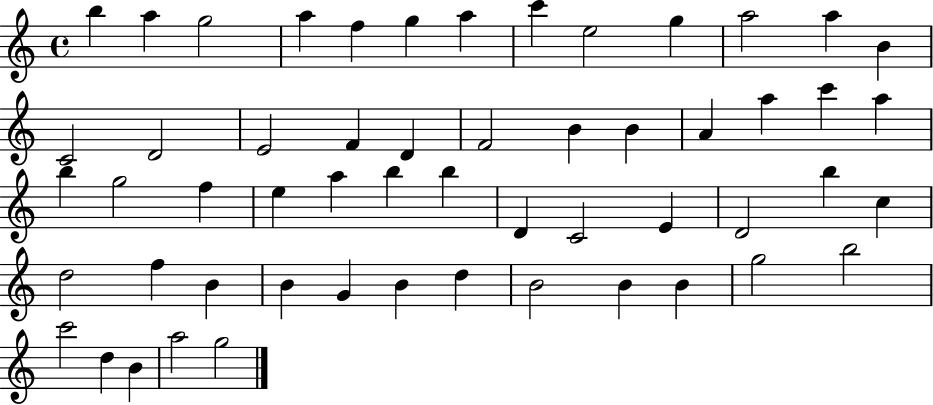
B5/q A5/q G5/h A5/q F5/q G5/q A5/q C6/q E5/h G5/q A5/h A5/q B4/q C4/h D4/h E4/h F4/q D4/q F4/h B4/q B4/q A4/q A5/q C6/q A5/q B5/q G5/h F5/q E5/q A5/q B5/q B5/q D4/q C4/h E4/q D4/h B5/q C5/q D5/h F5/q B4/q B4/q G4/q B4/q D5/q B4/h B4/q B4/q G5/h B5/h C6/h D5/q B4/q A5/h G5/h